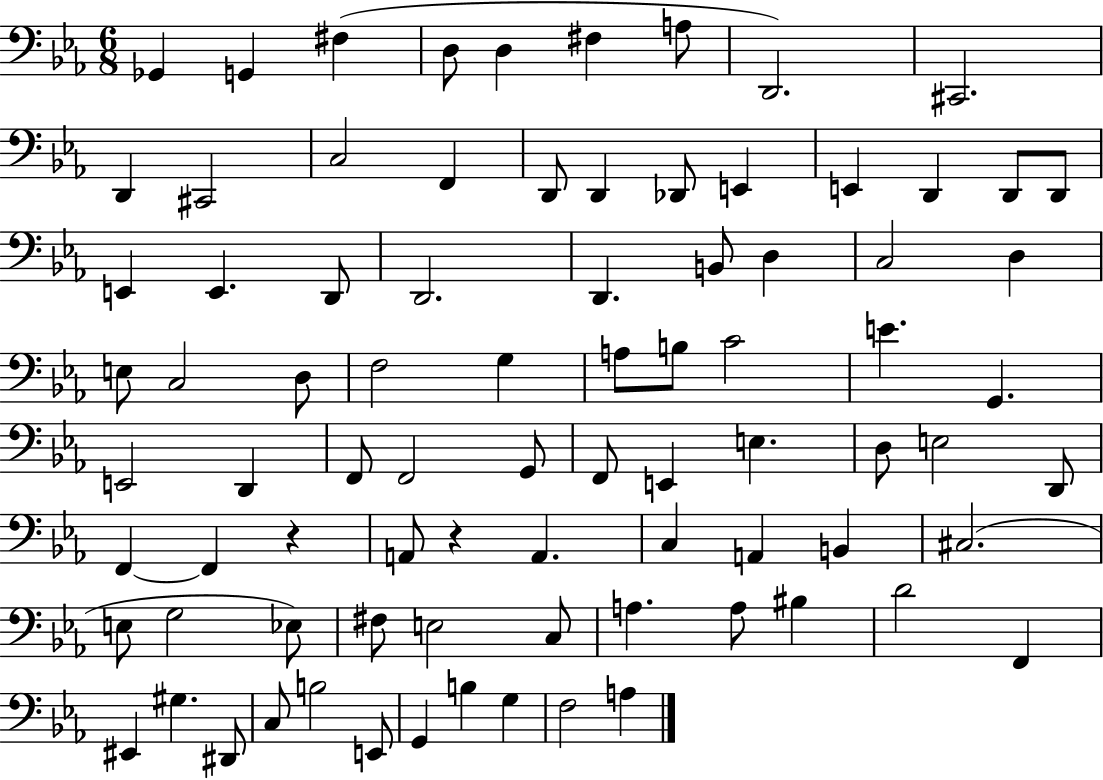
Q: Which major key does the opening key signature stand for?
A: Eb major